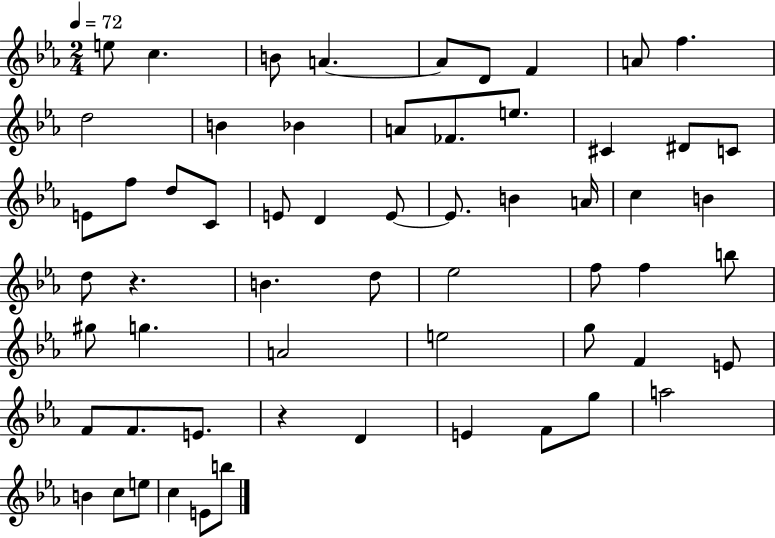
E5/e C5/q. B4/e A4/q. A4/e D4/e F4/q A4/e F5/q. D5/h B4/q Bb4/q A4/e Fb4/e. E5/e. C#4/q D#4/e C4/e E4/e F5/e D5/e C4/e E4/e D4/q E4/e E4/e. B4/q A4/s C5/q B4/q D5/e R/q. B4/q. D5/e Eb5/h F5/e F5/q B5/e G#5/e G5/q. A4/h E5/h G5/e F4/q E4/e F4/e F4/e. E4/e. R/q D4/q E4/q F4/e G5/e A5/h B4/q C5/e E5/e C5/q E4/e B5/e